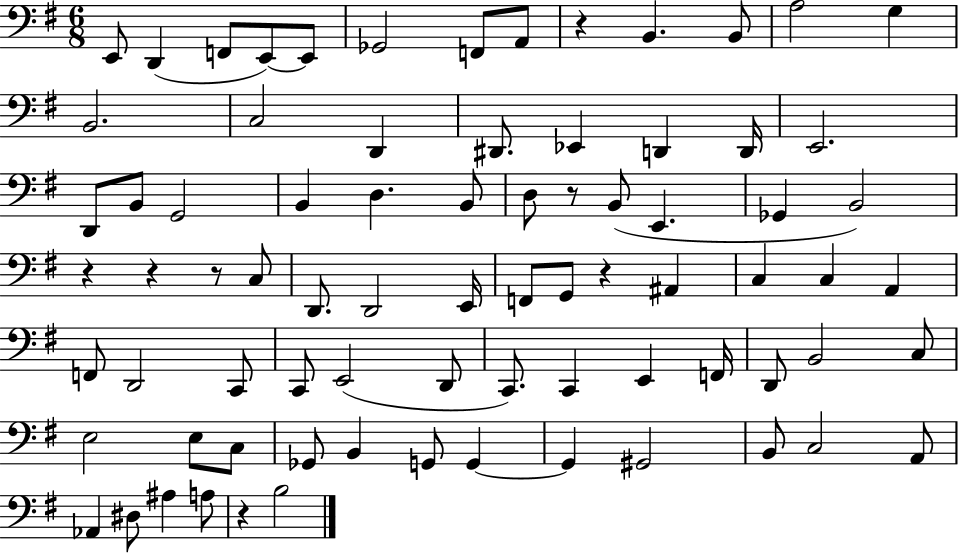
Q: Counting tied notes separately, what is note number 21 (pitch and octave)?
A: D2